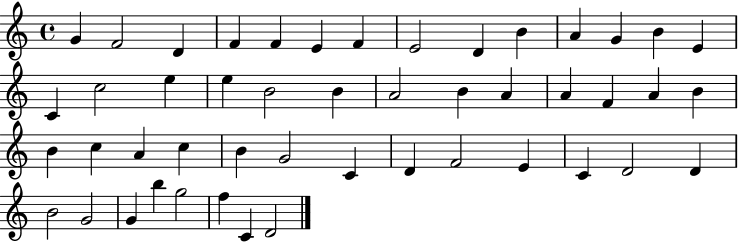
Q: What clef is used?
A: treble